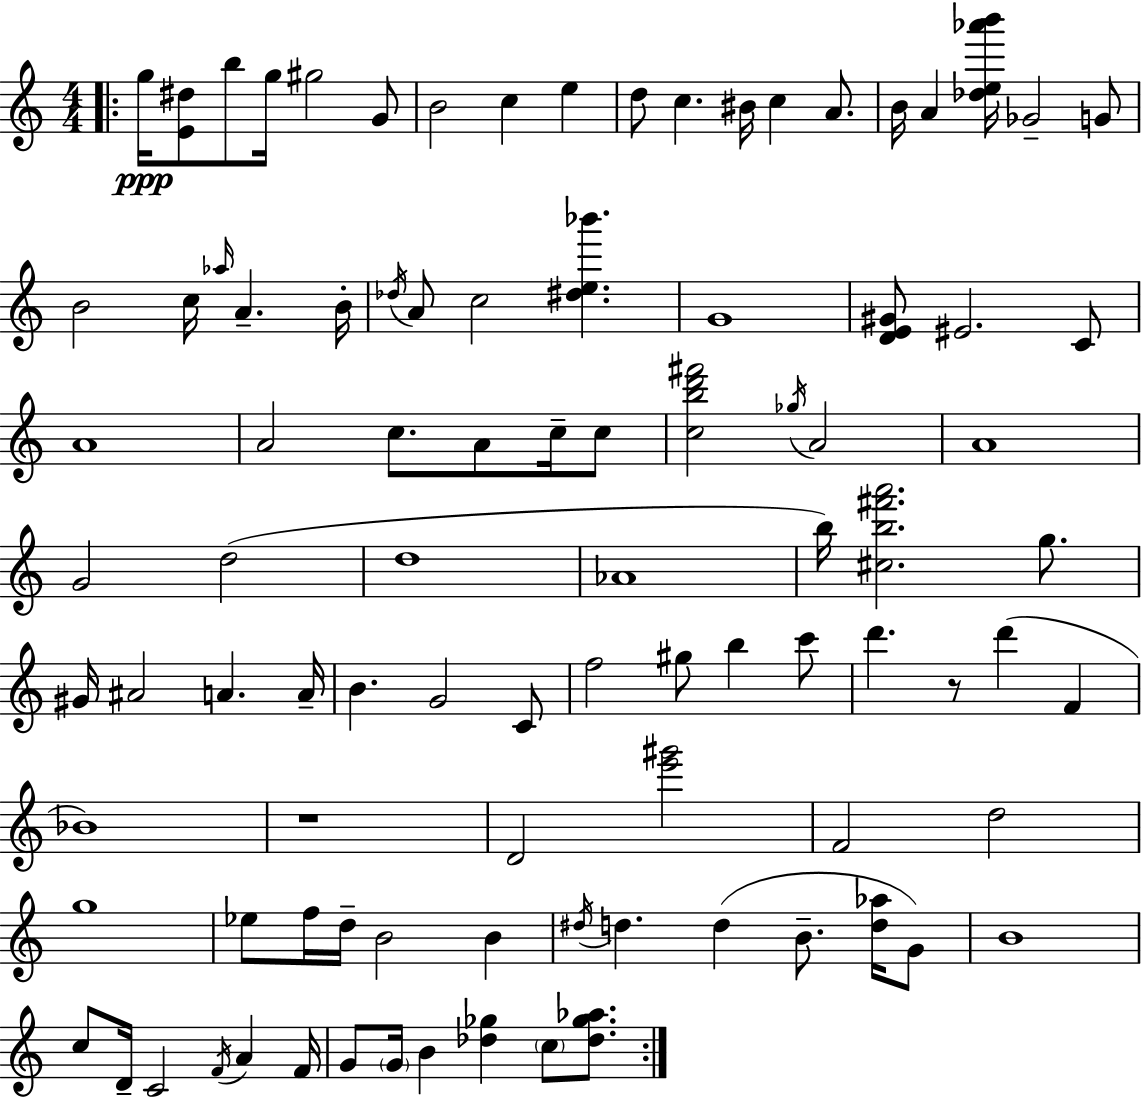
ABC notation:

X:1
T:
M:4/4
L:1/8
K:Am
|: !ppp!g/2 [E^d] b g/2 ^g4 =G | B4 c2 e2 | d c3 ^B/2 c2 A3/2 | B/2 A2 [_de_a'b']/2 !tenuto!_G4 =G |
B4 c/2 {_a/2} !tenuto!=A3 .B/2 | {/_d/2} A c4 [^de_b']3 | G8 | [DE^G] ^E6 C |
A8 | A4 c3/2 A !tenuto!c/2 c | [cbd'^f']4 {/_g/2} A4 | A8 |
G4 (d4 | d8 | _A8 | b/2) [^cb^f'a']6 g3/2 |
^G/2 ^A4 =A3 !tenuto!=A/2 | B3 G4 C | f4 ^g b2 c' | d'3 z (d'2 F2 |
_B8) | z8 | D4 [e'^g']4 | F4 d4 |
g8 | _e f/2 !tenuto!d/2 B4 B2 | {/^d/2} =d3 (=d2 !tenuto!B3/2 [=d_a]/2 G) | B8 |
c !tenuto!D/2 C4 {/F/2} A2 F/2 | G G/2 B2 [_d_g]2 c [_d_g_a]3/2 :|